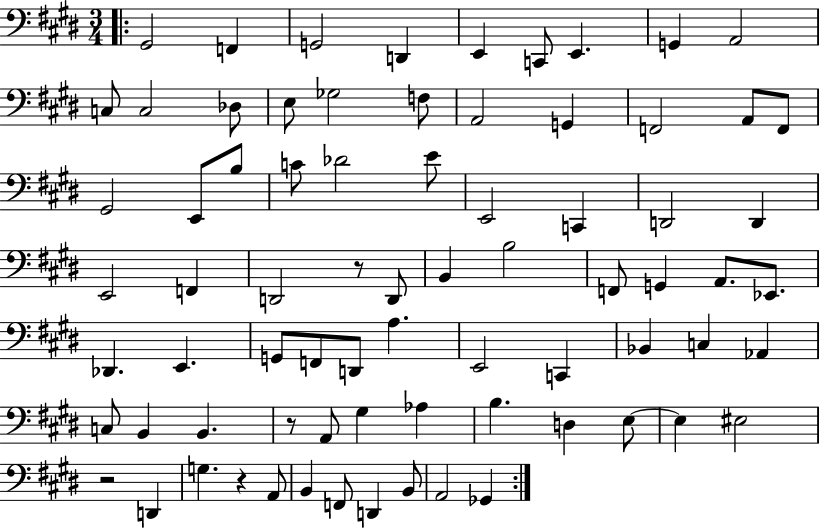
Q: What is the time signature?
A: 3/4